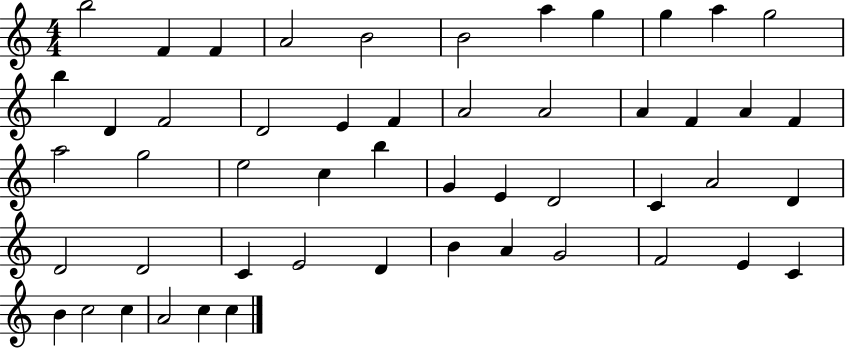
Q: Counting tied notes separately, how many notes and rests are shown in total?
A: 51